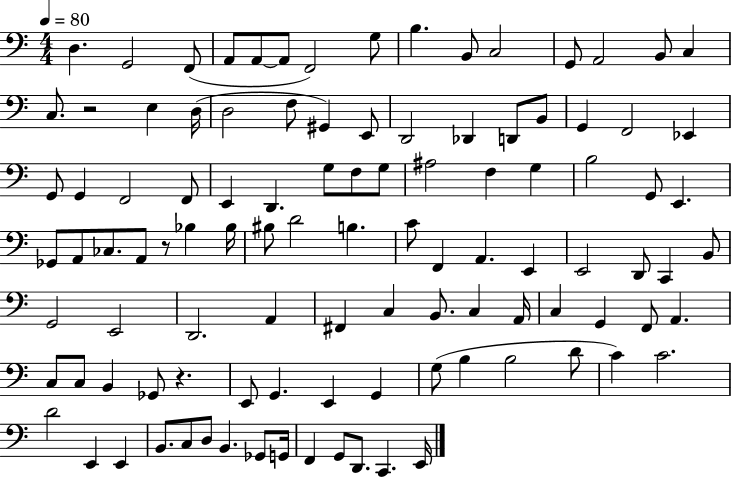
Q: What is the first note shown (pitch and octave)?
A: D3